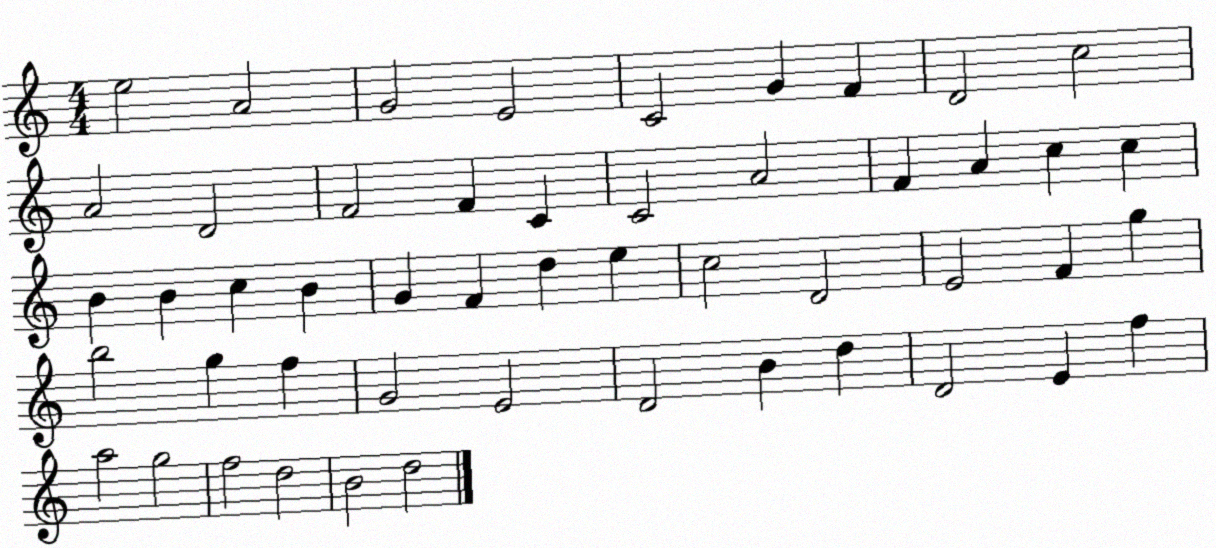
X:1
T:
M:4/4
L:1/8
K:C
e4 A4 | G4 E4 | C4 G2 F2 | D4 c4 |
A4 D4 | F4 F2 C2 | C4 A4 | F2 A2 c2 c2 |
B2 B2 c2 B2 | G2 F2 d2 e2 | c4 D4 | E4 F2 g2 |
b4 g2 f2 | G4 E4 | D4 B2 d2 | D4 E2 f2 |
a4 g4 | f4 d4 | B4 d4 |]